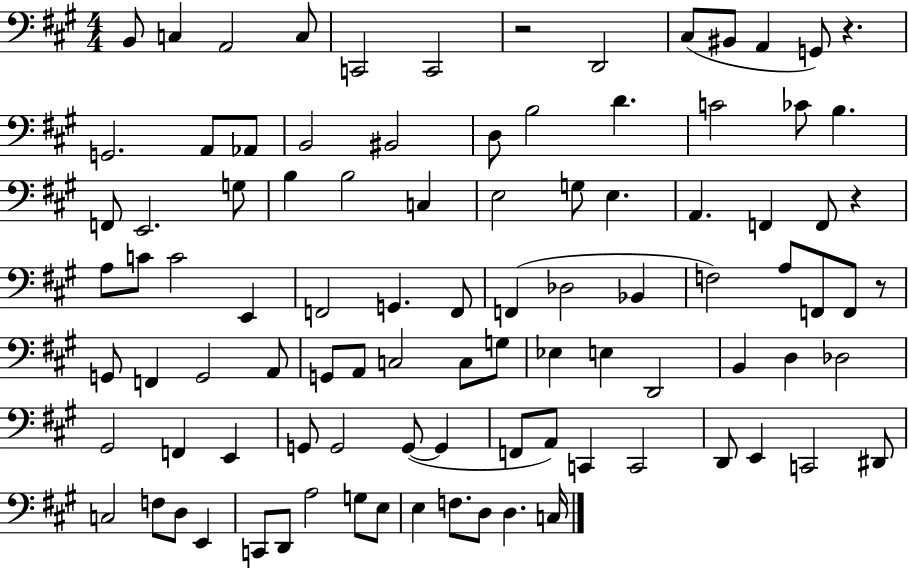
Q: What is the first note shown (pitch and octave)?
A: B2